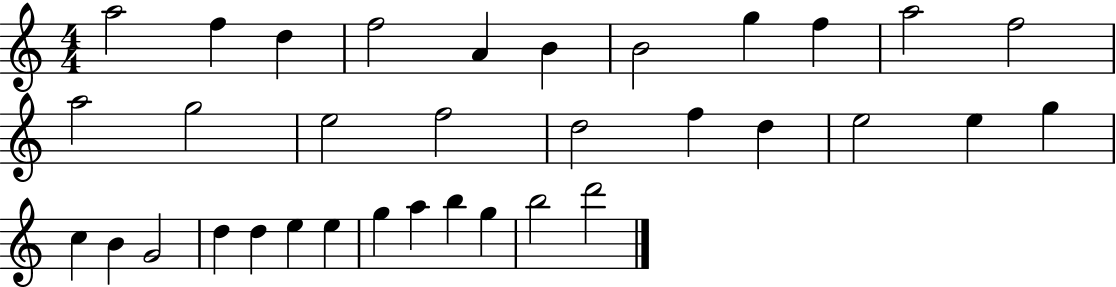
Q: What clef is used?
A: treble